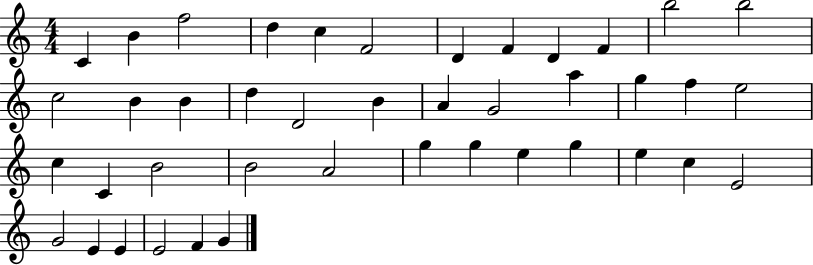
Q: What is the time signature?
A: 4/4